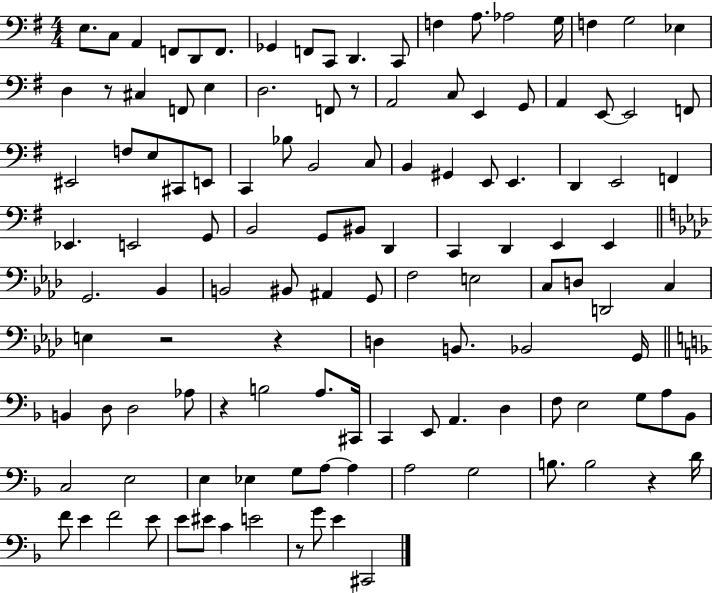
{
  \clef bass
  \numericTimeSignature
  \time 4/4
  \key g \major
  e8. c8 a,4 f,8 d,8 f,8. | ges,4 f,8 c,8 d,4. c,8 | f4 a8. aes2 g16 | f4 g2 ees4 | \break d4 r8 cis4 f,8 e4 | d2. f,8 r8 | a,2 c8 e,4 g,8 | a,4 e,8~ e,2 f,8 | \break eis,2 f8 e8 cis,8 e,8 | c,4 bes8 b,2 c8 | b,4 gis,4 e,8 e,4. | d,4 e,2 f,4 | \break ees,4. e,2 g,8 | b,2 g,8 bis,8 d,4 | c,4 d,4 e,4 e,4 | \bar "||" \break \key aes \major g,2. bes,4 | b,2 bis,8 ais,4 g,8 | f2 e2 | c8 d8 d,2 c4 | \break e4 r2 r4 | d4 b,8. bes,2 g,16 | \bar "||" \break \key f \major b,4 d8 d2 aes8 | r4 b2 a8. cis,16 | c,4 e,8 a,4. d4 | f8 e2 g8 a8 bes,8 | \break c2 e2 | e4 ees4 g8 a8~ a4 | a2 g2 | b8. b2 r4 d'16 | \break f'8 e'4 f'2 e'8 | e'8 eis'8 c'4 e'2 | r8 g'8 e'4 cis,2 | \bar "|."
}